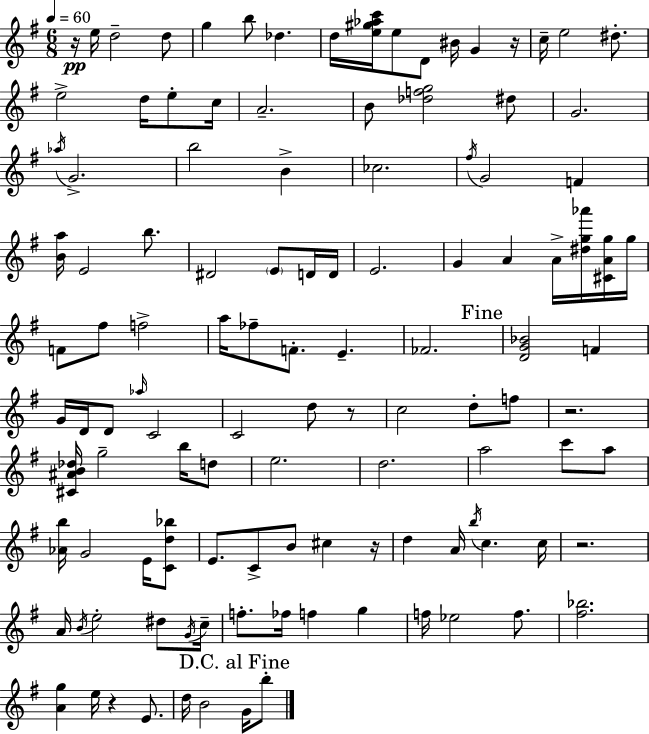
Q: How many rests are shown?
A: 7